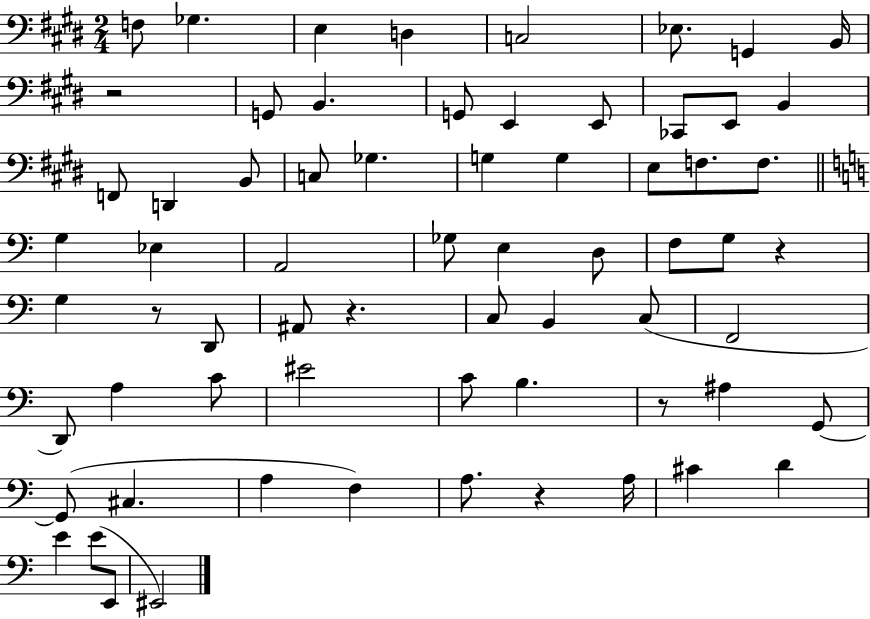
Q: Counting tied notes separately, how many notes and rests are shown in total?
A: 67